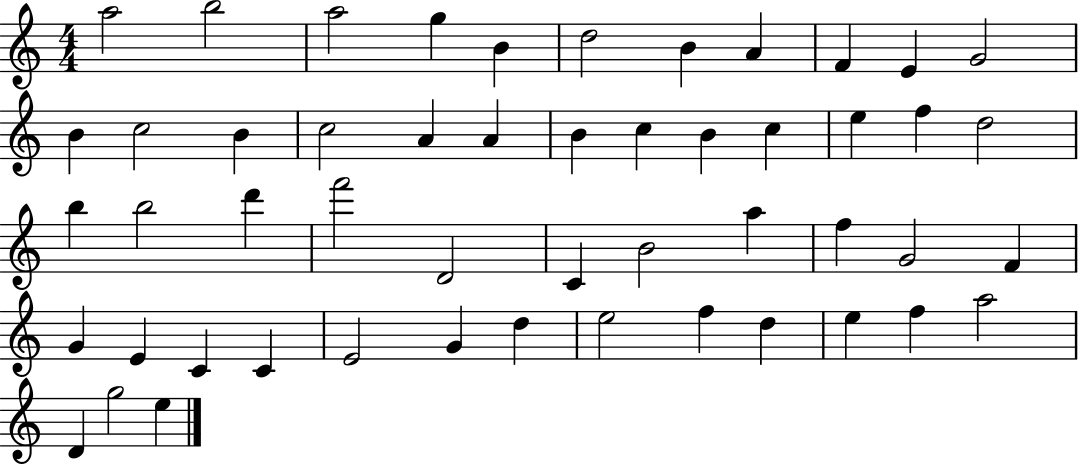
X:1
T:
M:4/4
L:1/8
K:C
a4 b4 | a4 g2 B2 | d4 B2 A2 | F2 E2 G4 |
B2 c4 B2 | c4 A2 A2 | B2 c2 B2 c2 | e2 f2 d4 |
b2 b4 d'2 | f'4 D4 | C2 B4 a2 | f2 G4 F2 |
G2 E2 C2 C2 | E4 G2 d2 | e4 f2 d2 | e2 f2 a4 |
D2 g4 e2 |]